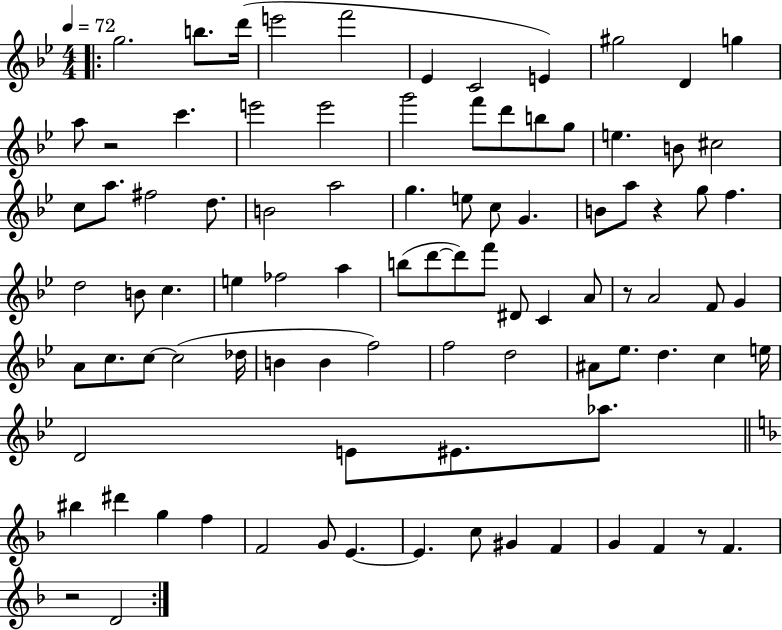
X:1
T:
M:4/4
L:1/8
Q:1/4=72
K:Bb
|: g6 =b3/2 (d'/2 | =e'4 f'4 | E2 C4 =E2) | ^g4 D2 =g2 |
a z4 c'3 | =e'4 =e'4 | g'4 f' d' =b g | =e3 =B ^c4 |
c a3/2 ^f4 d3/2 | =B4 a4 | g3 =e c G3 | =B a z2 g f3 |
d4 =B c3 | =e2 _f4 a2 | (=b d'- d') f' ^D C2 A | z A4 F G2 |
A c3/2 c- (c4 _d/2 | =B2 =B2 f4) | f4 d4 | ^A e3/2 d3 c2 =e/2 |
D4 =E ^E3/2 _a3/2 ||
K:Dm
^b2 ^d'2 g2 f2 | F4 G E3- | E3 c ^G2 F2 | G2 F2 z F3 |
z4 D4 :|